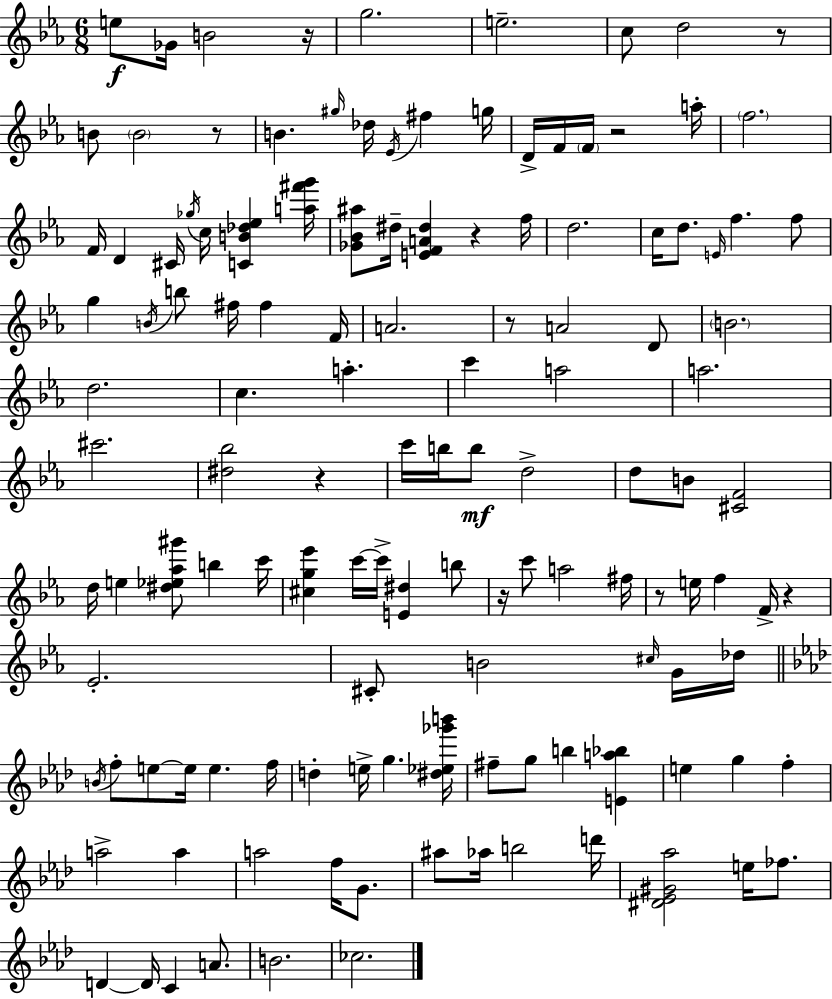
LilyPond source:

{
  \clef treble
  \numericTimeSignature
  \time 6/8
  \key c \minor
  e''8\f ges'16 b'2 r16 | g''2. | e''2.-- | c''8 d''2 r8 | \break b'8 \parenthesize b'2 r8 | b'4. \grace { gis''16 } des''16 \acciaccatura { ees'16 } fis''4 g''16 | d'16-> f'16 \parenthesize f'16 r2 a''16-. | \parenthesize f''2. | \break f'16 d'4 cis'16 \acciaccatura { ges''16 } c''16 <c' b' des'' ees''>4 <a'' fis''' g'''>16 | <ges' bes' ais''>8 dis''16-- <e' f' a' dis''>4 r4 f''16 | d''2. | c''16 d''8. \grace { e'16 } f''4. f''8 | \break g''4 \acciaccatura { b'16 } b''8 fis''16 fis''4 f'16 | a'2. | r8 a'2 d'8 | \parenthesize b'2. | \break d''2. | c''4. a''4.-. | c'''4 a''2 | a''2. | \break cis'''2. | <dis'' bes''>2 r4 | c'''16 b''16 b''8\mf d''2-> | d''8 b'8 <cis' f'>2 | \break d''16 e''4 <dis'' ees'' aes'' gis'''>8 b''4 c'''16 | <cis'' g'' ees'''>4 c'''16~ c'''16-> <e' dis''>4 b''8 | r16 c'''8 a''2 fis''16 | r8 e''16 f''4 f'16-> r4 | \break ees'2.-. | cis'8-. b'2 \grace { cis''16 } g'16 des''16 | \bar "||" \break \key aes \major \acciaccatura { b'16 } f''8-. e''8~ e''16 e''4. f''16 | d''4-. e''16-> g''4. <dis'' ees'' ges''' b'''>16 | fis''8-- g''8 b''4 <e' a'' bes''>4 | e''4 g''4 f''4-. | \break a''2-> a''4 | a''2 f''16 g'8. | ais''8 aes''16 b''2 d'''16 | <dis' ees' gis' aes''>2 e''16 fes''8. | \break d'4~ d'16 c'4 a'8. | b'2. | ces''2. | \bar "|."
}